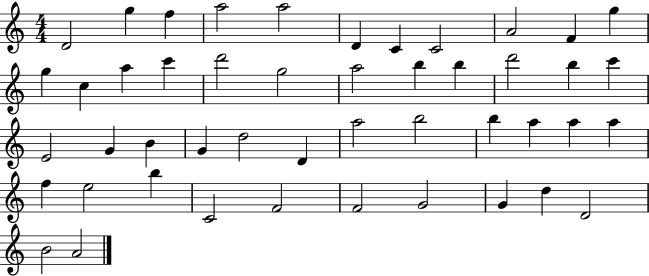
D4/h G5/q F5/q A5/h A5/h D4/q C4/q C4/h A4/h F4/q G5/q G5/q C5/q A5/q C6/q D6/h G5/h A5/h B5/q B5/q D6/h B5/q C6/q E4/h G4/q B4/q G4/q D5/h D4/q A5/h B5/h B5/q A5/q A5/q A5/q F5/q E5/h B5/q C4/h F4/h F4/h G4/h G4/q D5/q D4/h B4/h A4/h